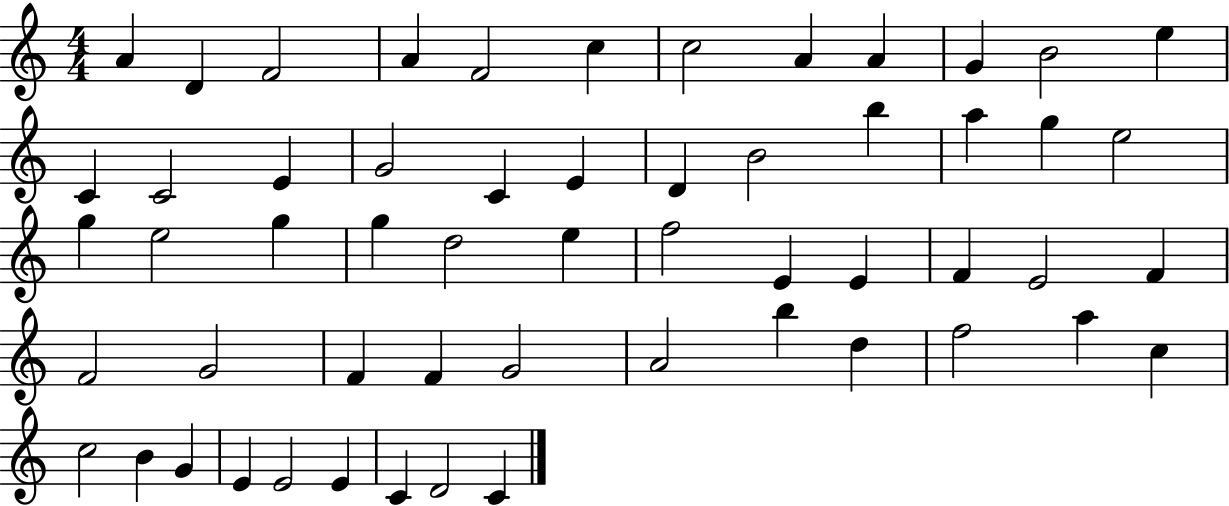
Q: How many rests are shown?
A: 0